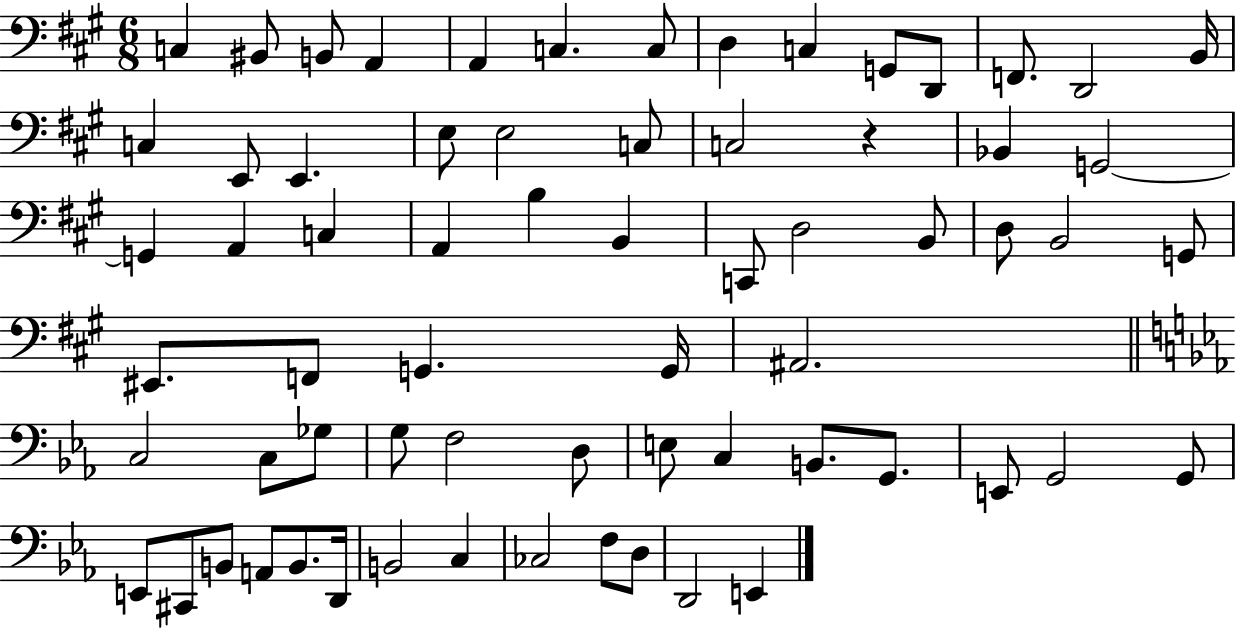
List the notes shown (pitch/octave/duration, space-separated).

C3/q B#2/e B2/e A2/q A2/q C3/q. C3/e D3/q C3/q G2/e D2/e F2/e. D2/h B2/s C3/q E2/e E2/q. E3/e E3/h C3/e C3/h R/q Bb2/q G2/h G2/q A2/q C3/q A2/q B3/q B2/q C2/e D3/h B2/e D3/e B2/h G2/e E#2/e. F2/e G2/q. G2/s A#2/h. C3/h C3/e Gb3/e G3/e F3/h D3/e E3/e C3/q B2/e. G2/e. E2/e G2/h G2/e E2/e C#2/e B2/e A2/e B2/e. D2/s B2/h C3/q Cb3/h F3/e D3/e D2/h E2/q